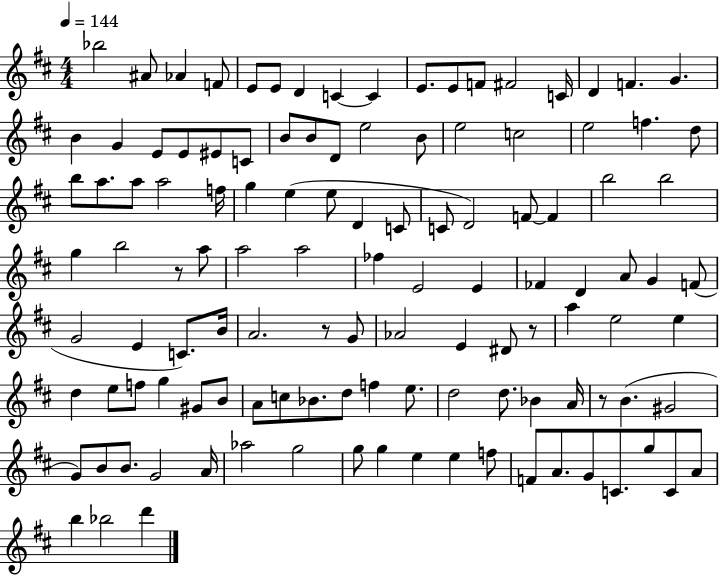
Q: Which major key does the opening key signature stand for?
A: D major